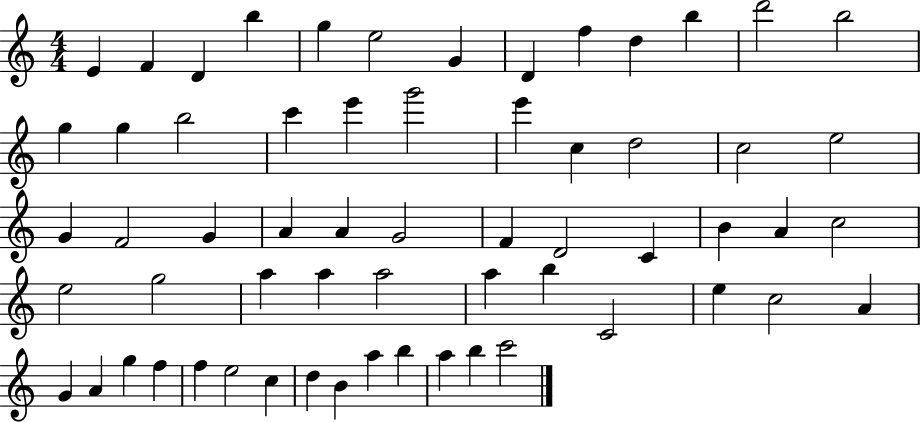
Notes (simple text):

E4/q F4/q D4/q B5/q G5/q E5/h G4/q D4/q F5/q D5/q B5/q D6/h B5/h G5/q G5/q B5/h C6/q E6/q G6/h E6/q C5/q D5/h C5/h E5/h G4/q F4/h G4/q A4/q A4/q G4/h F4/q D4/h C4/q B4/q A4/q C5/h E5/h G5/h A5/q A5/q A5/h A5/q B5/q C4/h E5/q C5/h A4/q G4/q A4/q G5/q F5/q F5/q E5/h C5/q D5/q B4/q A5/q B5/q A5/q B5/q C6/h